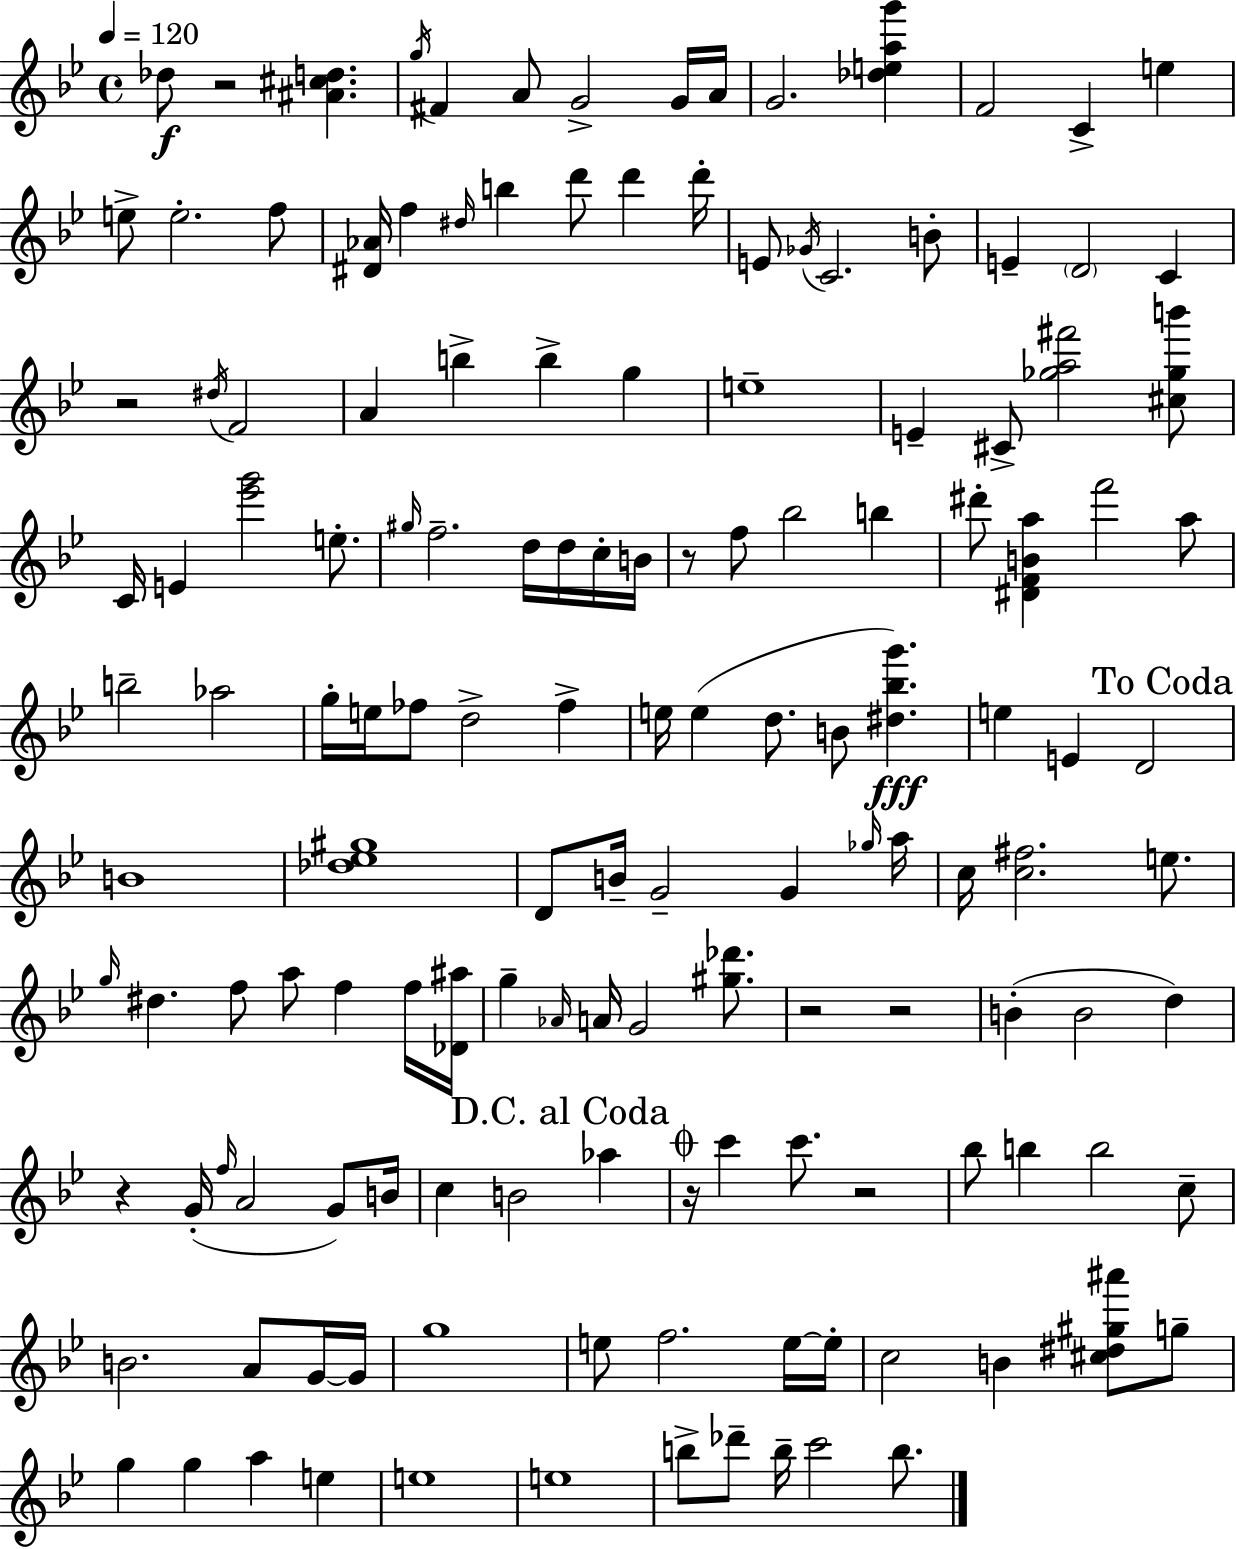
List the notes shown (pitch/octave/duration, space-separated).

Db5/e R/h [A#4,C#5,D5]/q. {G5/s} F#4/q A4/e G4/h G4/s A4/s G4/h. [Db5,E5,A5,G6]/q F4/h C4/q E5/q E5/e E5/h. F5/e [D#4,Ab4]/s F5/q {D#5/s} B5/q D6/e D6/q D6/s E4/e {Gb4/s} C4/h. B4/e E4/q D4/h C4/q R/h {D#5/s} F4/h A4/q B5/q B5/q G5/q E5/w E4/q C#4/e [Gb5,A5,F#6]/h [C#5,Gb5,B6]/e C4/s E4/q [Eb6,G6]/h E5/e. {G#5/s} F5/h. D5/s D5/s C5/s B4/s R/e F5/e Bb5/h B5/q D#6/e [D#4,F4,B4,A5]/q F6/h A5/e B5/h Ab5/h G5/s E5/s Fb5/e D5/h Fb5/q E5/s E5/q D5/e. B4/e [D#5,Bb5,G6]/q. E5/q E4/q D4/h B4/w [Db5,Eb5,G#5]/w D4/e B4/s G4/h G4/q {Gb5/s} A5/s C5/s [C5,F#5]/h. E5/e. {G5/s} D#5/q. F5/e A5/e F5/q F5/s [Db4,A#5]/s G5/q {Ab4/s} A4/s G4/h [G#5,Db6]/e. R/h R/h B4/q B4/h D5/q R/q G4/s {F5/s} A4/h G4/e B4/s C5/q B4/h Ab5/q R/s C6/q C6/e. R/h Bb5/e B5/q B5/h C5/e B4/h. A4/e G4/s G4/s G5/w E5/e F5/h. E5/s E5/s C5/h B4/q [C#5,D#5,G#5,A#6]/e G5/e G5/q G5/q A5/q E5/q E5/w E5/w B5/e Db6/e B5/s C6/h B5/e.